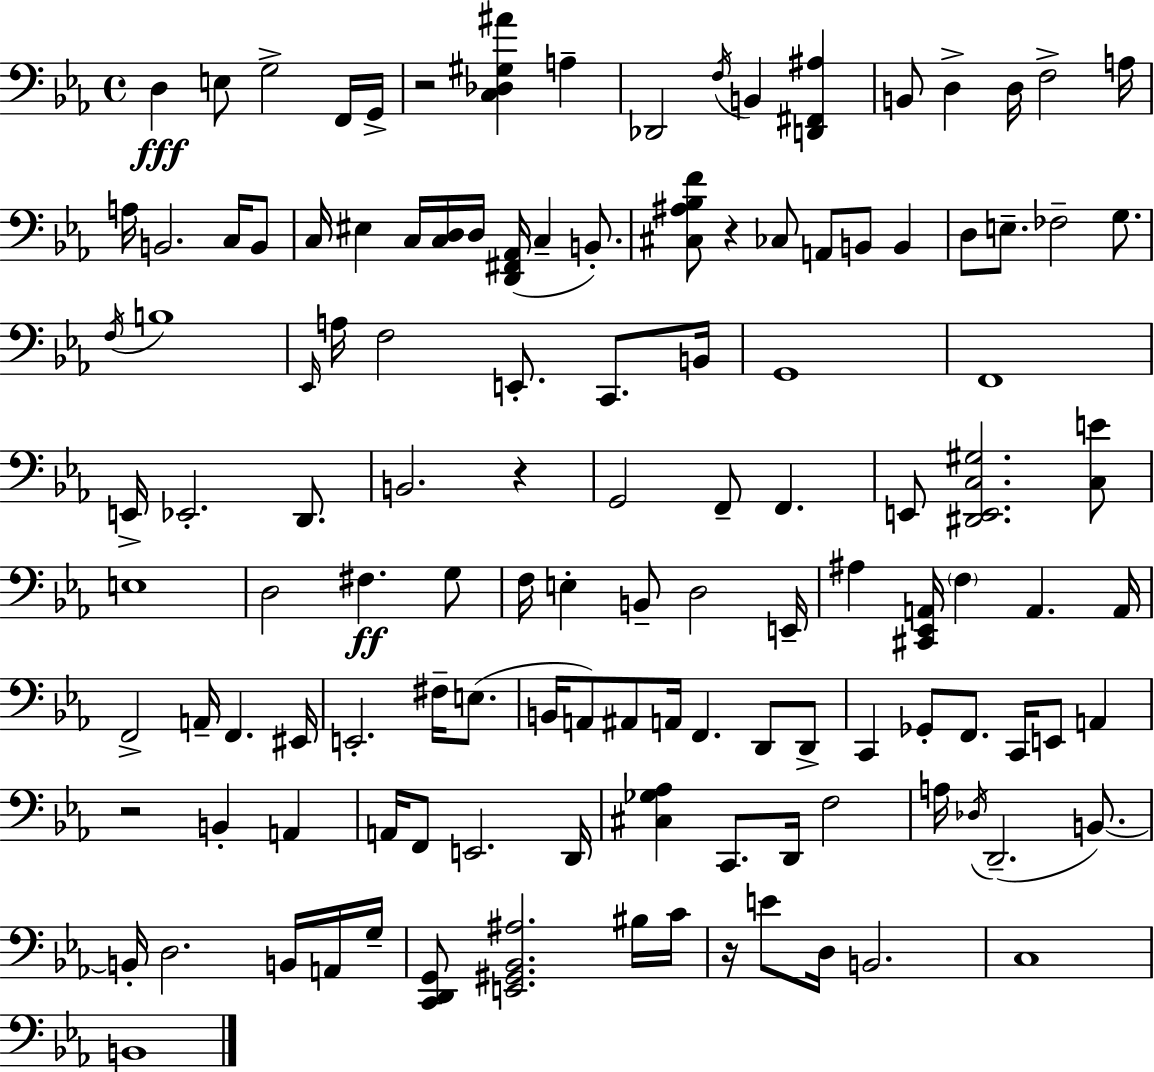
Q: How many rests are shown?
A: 5